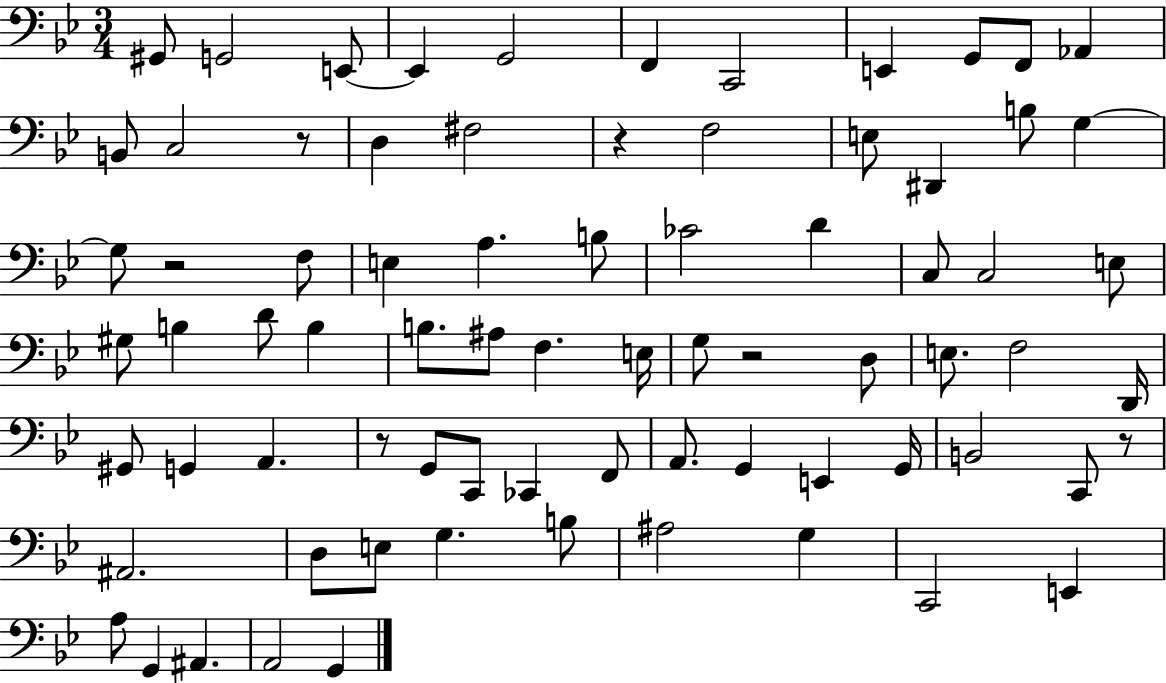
{
  \clef bass
  \numericTimeSignature
  \time 3/4
  \key bes \major
  gis,8 g,2 e,8~ | e,4 g,2 | f,4 c,2 | e,4 g,8 f,8 aes,4 | \break b,8 c2 r8 | d4 fis2 | r4 f2 | e8 dis,4 b8 g4~ | \break g8 r2 f8 | e4 a4. b8 | ces'2 d'4 | c8 c2 e8 | \break gis8 b4 d'8 b4 | b8. ais8 f4. e16 | g8 r2 d8 | e8. f2 d,16 | \break gis,8 g,4 a,4. | r8 g,8 c,8 ces,4 f,8 | a,8. g,4 e,4 g,16 | b,2 c,8 r8 | \break ais,2. | d8 e8 g4. b8 | ais2 g4 | c,2 e,4 | \break a8 g,4 ais,4. | a,2 g,4 | \bar "|."
}